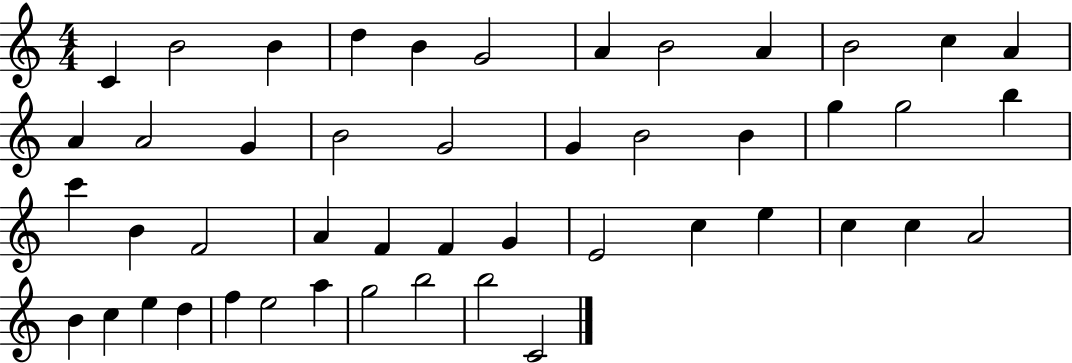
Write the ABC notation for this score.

X:1
T:
M:4/4
L:1/8
K:C
C2 B4 B2 | d2 B2 G4 | A2 B4 A2 | B4 c2 A2 |
A2 A4 G2 | B4 G4 | G2 B4 B2 | g2 g4 b2 |
c'2 B2 F4 | A2 F2 F2 G2 | E4 c2 e2 | c2 c2 A4 |
B2 c2 e2 d2 | f2 e4 a2 | g4 b4 | b4 C4 |]